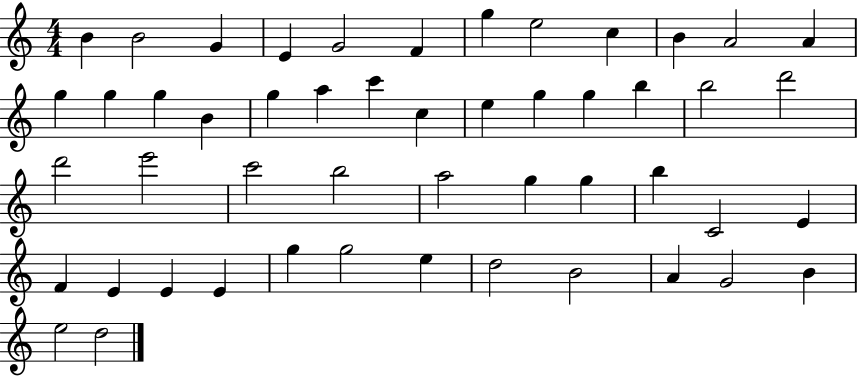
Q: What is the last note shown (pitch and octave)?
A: D5